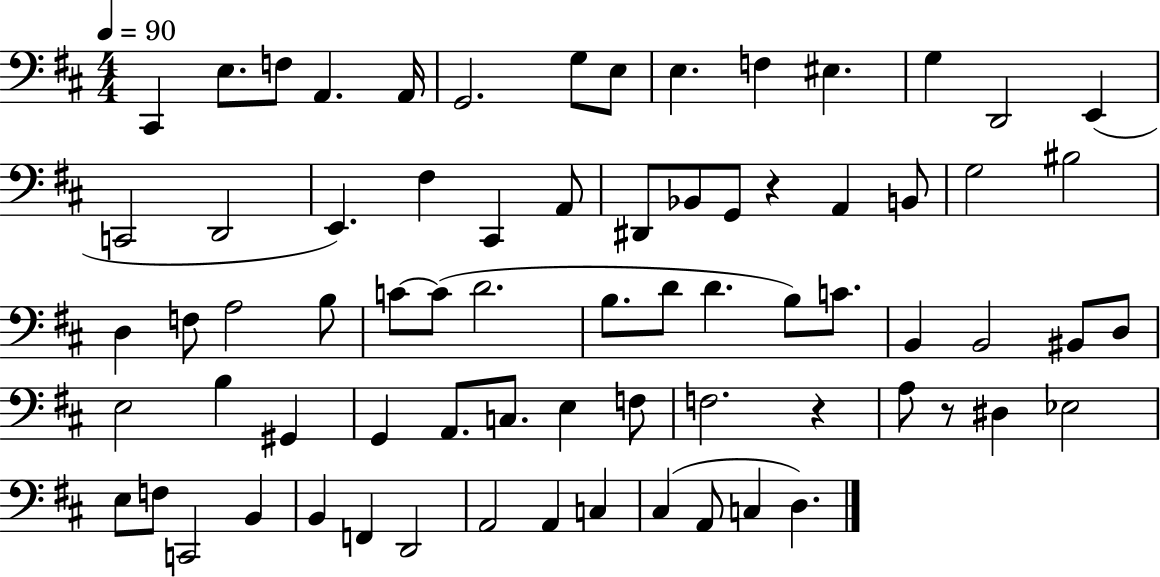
C#2/q E3/e. F3/e A2/q. A2/s G2/h. G3/e E3/e E3/q. F3/q E#3/q. G3/q D2/h E2/q C2/h D2/h E2/q. F#3/q C#2/q A2/e D#2/e Bb2/e G2/e R/q A2/q B2/e G3/h B#3/h D3/q F3/e A3/h B3/e C4/e C4/e D4/h. B3/e. D4/e D4/q. B3/e C4/e. B2/q B2/h B#2/e D3/e E3/h B3/q G#2/q G2/q A2/e. C3/e. E3/q F3/e F3/h. R/q A3/e R/e D#3/q Eb3/h E3/e F3/e C2/h B2/q B2/q F2/q D2/h A2/h A2/q C3/q C#3/q A2/e C3/q D3/q.